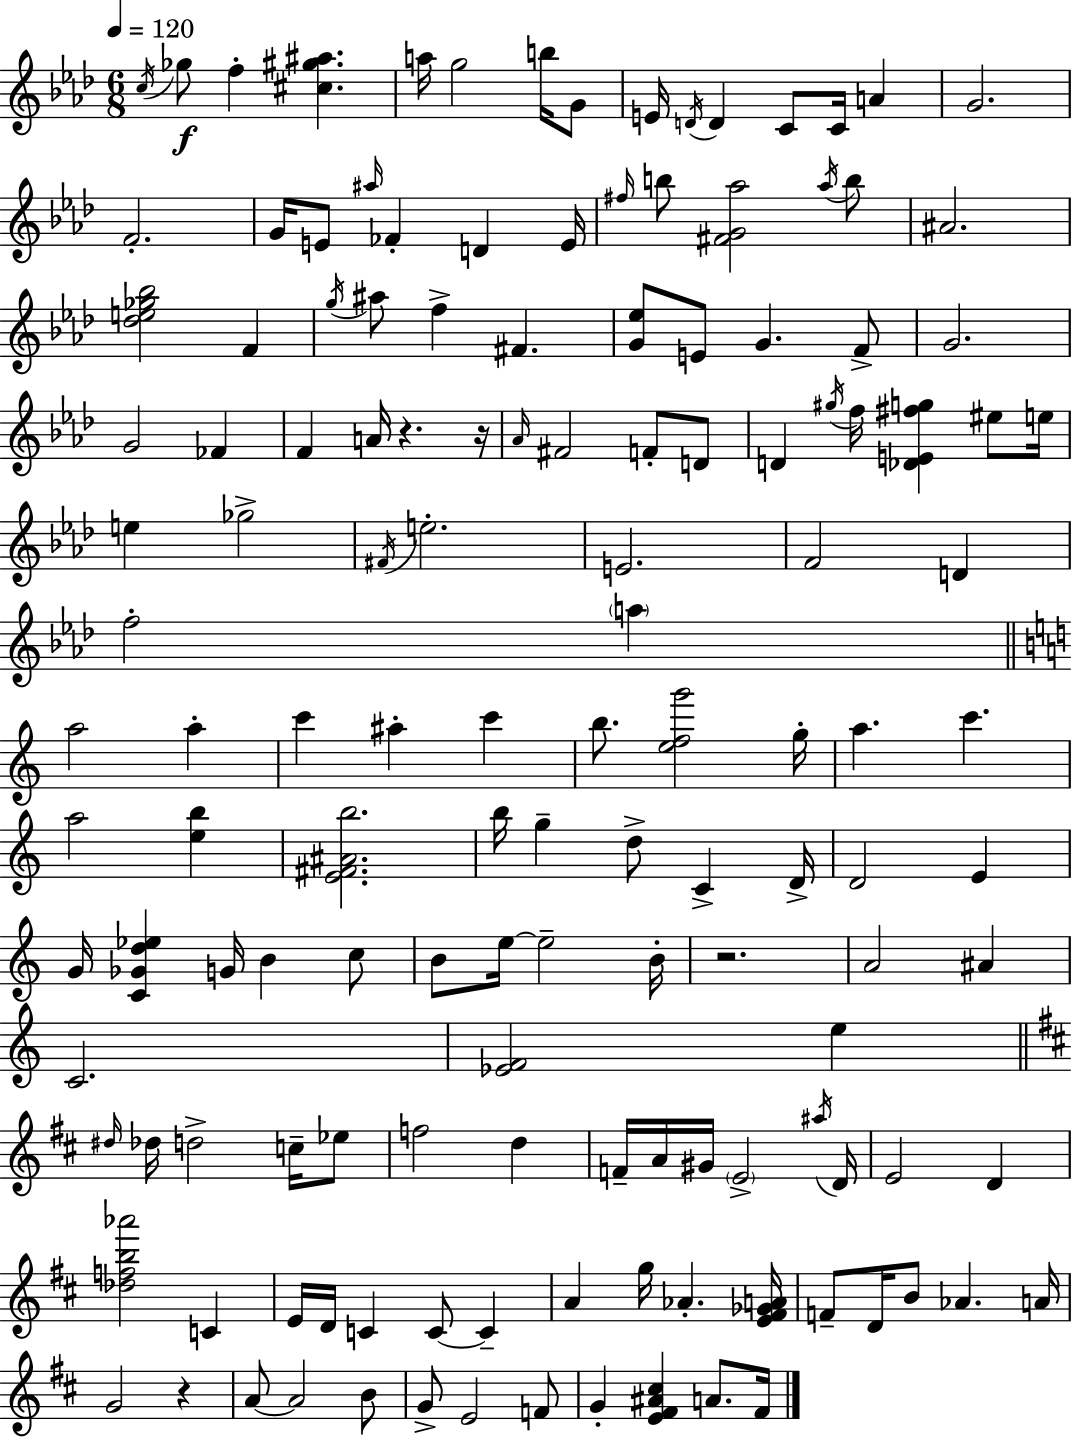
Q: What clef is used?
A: treble